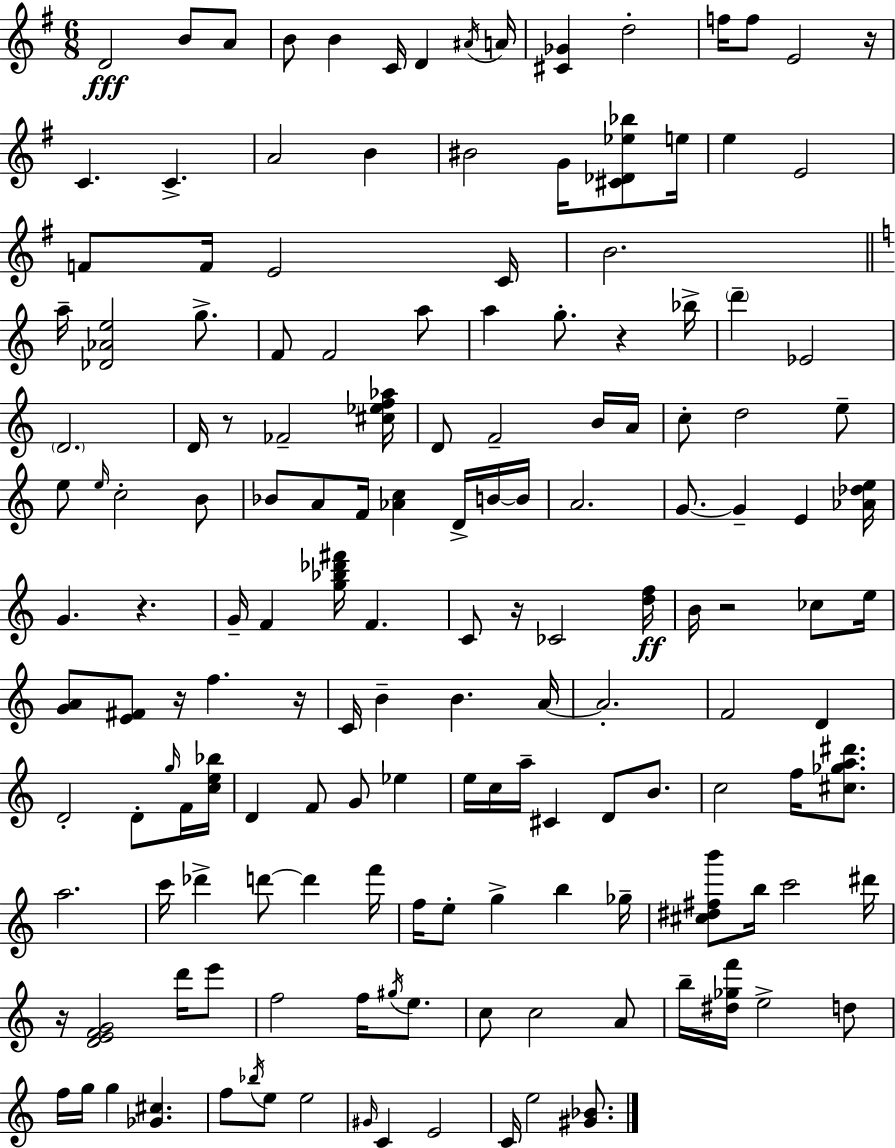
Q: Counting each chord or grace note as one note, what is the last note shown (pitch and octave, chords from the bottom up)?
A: [G#4,Bb4]